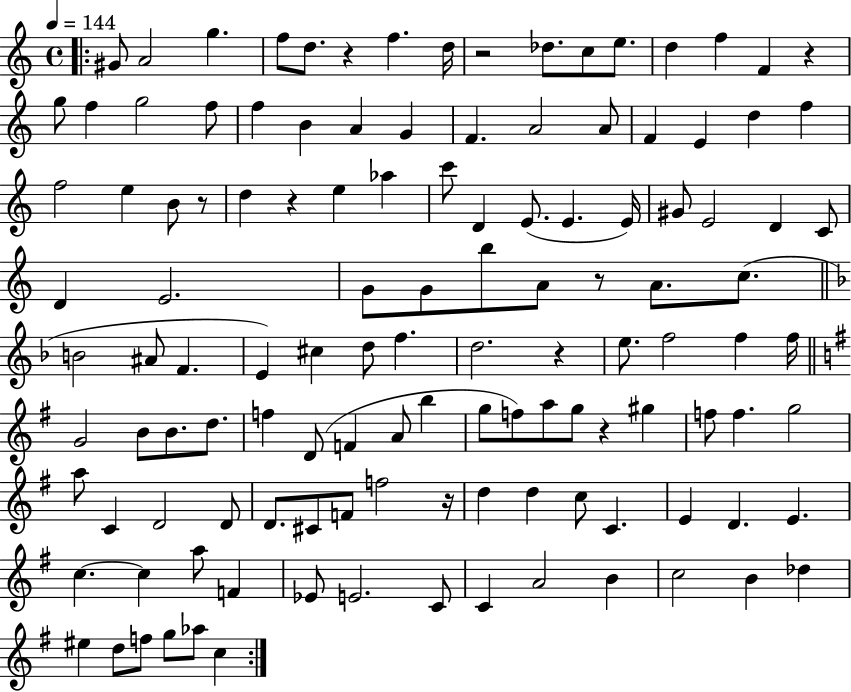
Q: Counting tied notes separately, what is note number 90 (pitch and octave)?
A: D5